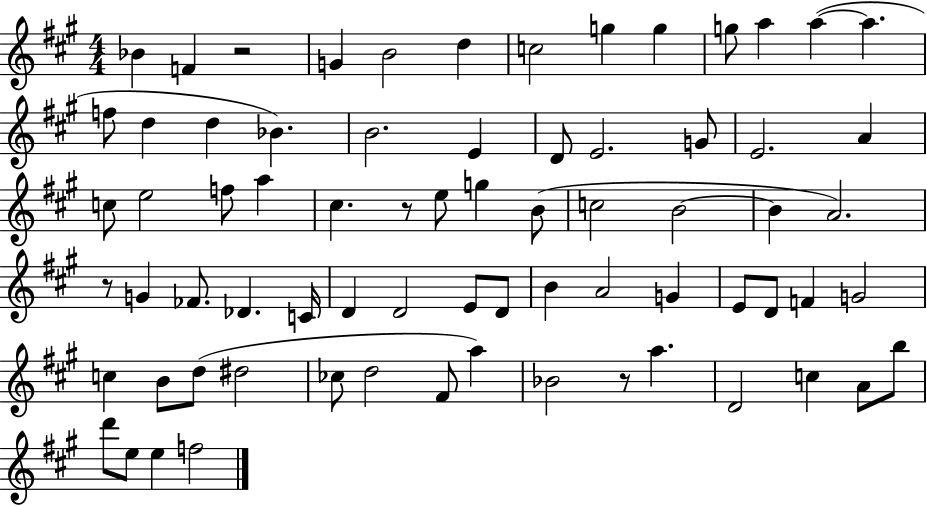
{
  \clef treble
  \numericTimeSignature
  \time 4/4
  \key a \major
  bes'4 f'4 r2 | g'4 b'2 d''4 | c''2 g''4 g''4 | g''8 a''4 a''4~( a''4. | \break f''8 d''4 d''4 bes'4.) | b'2. e'4 | d'8 e'2. g'8 | e'2. a'4 | \break c''8 e''2 f''8 a''4 | cis''4. r8 e''8 g''4 b'8( | c''2 b'2~ | b'4 a'2.) | \break r8 g'4 fes'8. des'4. c'16 | d'4 d'2 e'8 d'8 | b'4 a'2 g'4 | e'8 d'8 f'4 g'2 | \break c''4 b'8 d''8( dis''2 | ces''8 d''2 fis'8 a''4) | bes'2 r8 a''4. | d'2 c''4 a'8 b''8 | \break d'''8 e''8 e''4 f''2 | \bar "|."
}